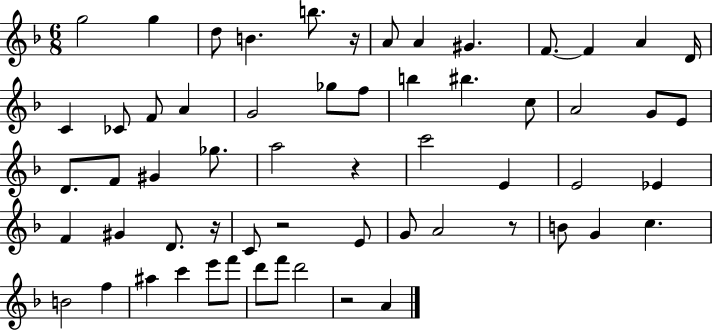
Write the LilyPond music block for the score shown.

{
  \clef treble
  \numericTimeSignature
  \time 6/8
  \key f \major
  g''2 g''4 | d''8 b'4. b''8. r16 | a'8 a'4 gis'4. | f'8.~ f'4 a'4 d'16 | \break c'4 ces'8 f'8 a'4 | g'2 ges''8 f''8 | b''4 bis''4. c''8 | a'2 g'8 e'8 | \break d'8. f'8 gis'4 ges''8. | a''2 r4 | c'''2 e'4 | e'2 ees'4 | \break f'4 gis'4 d'8. r16 | c'8 r2 e'8 | g'8 a'2 r8 | b'8 g'4 c''4. | \break b'2 f''4 | ais''4 c'''4 e'''8 f'''8 | d'''8 f'''8 d'''2 | r2 a'4 | \break \bar "|."
}